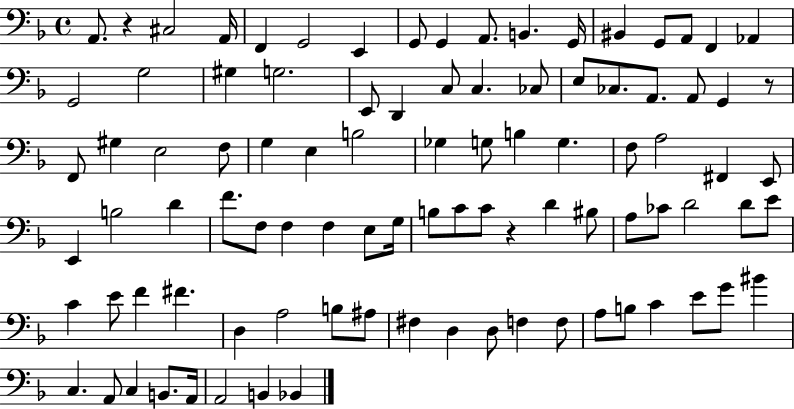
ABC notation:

X:1
T:
M:C
L:1/8
K:F clef=bass
A,,3/2 z2 ^C,4 A,,/2 | F,,2 G,,4 E,,2 | G,, G,,2 A,,3/2 =B,,3 G,,/2 | ^B,,2 G,, A,, F,,2 _A,,2 |
G,,4 G,4 | ^G,2 =G,6 | E,, D,,2 C, C,3 _C, | E, _C,3/2 A,,3/2 A,, G,,2 z |
F,, ^G,2 E,4 F, | G,2 E,2 =B,4 | _G,2 =G, =B,2 =G,3 | F, A,4 ^F,,2 E,, |
E,,2 =B,4 D2 | F3/2 F, F,2 F,2 E, G,/2 | =B, C C z2 D2 ^B, | A, _C D4 D E |
C2 E F2 ^F3 | D,2 A,4 =B, ^A, | ^F,2 D,2 D, =F,2 =F, | A, =B, C2 E G ^B2 |
C,3 A,, C,2 =B,,3/2 A,,/2 | A,,4 =B,,2 _B,,2 |]